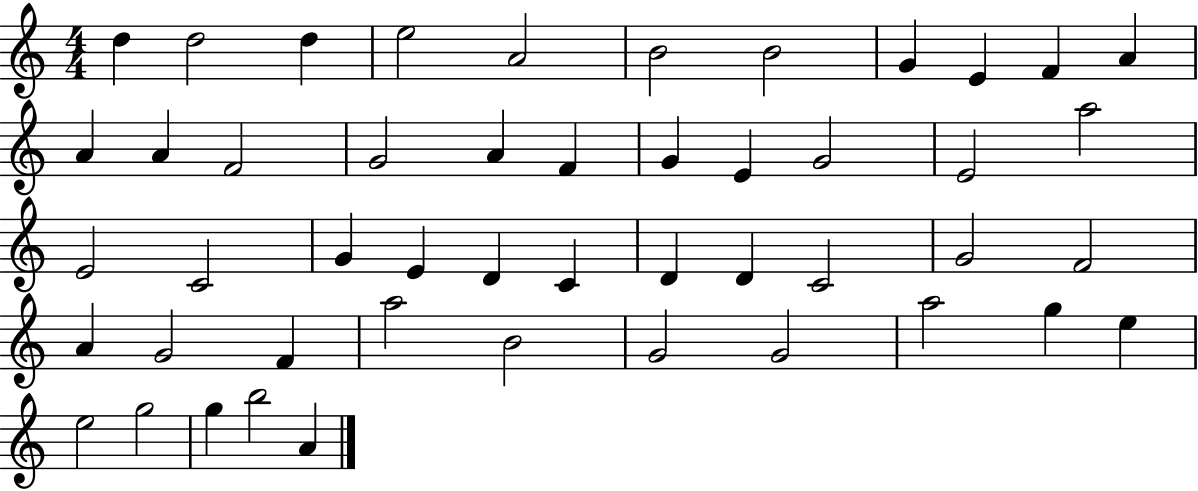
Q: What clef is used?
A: treble